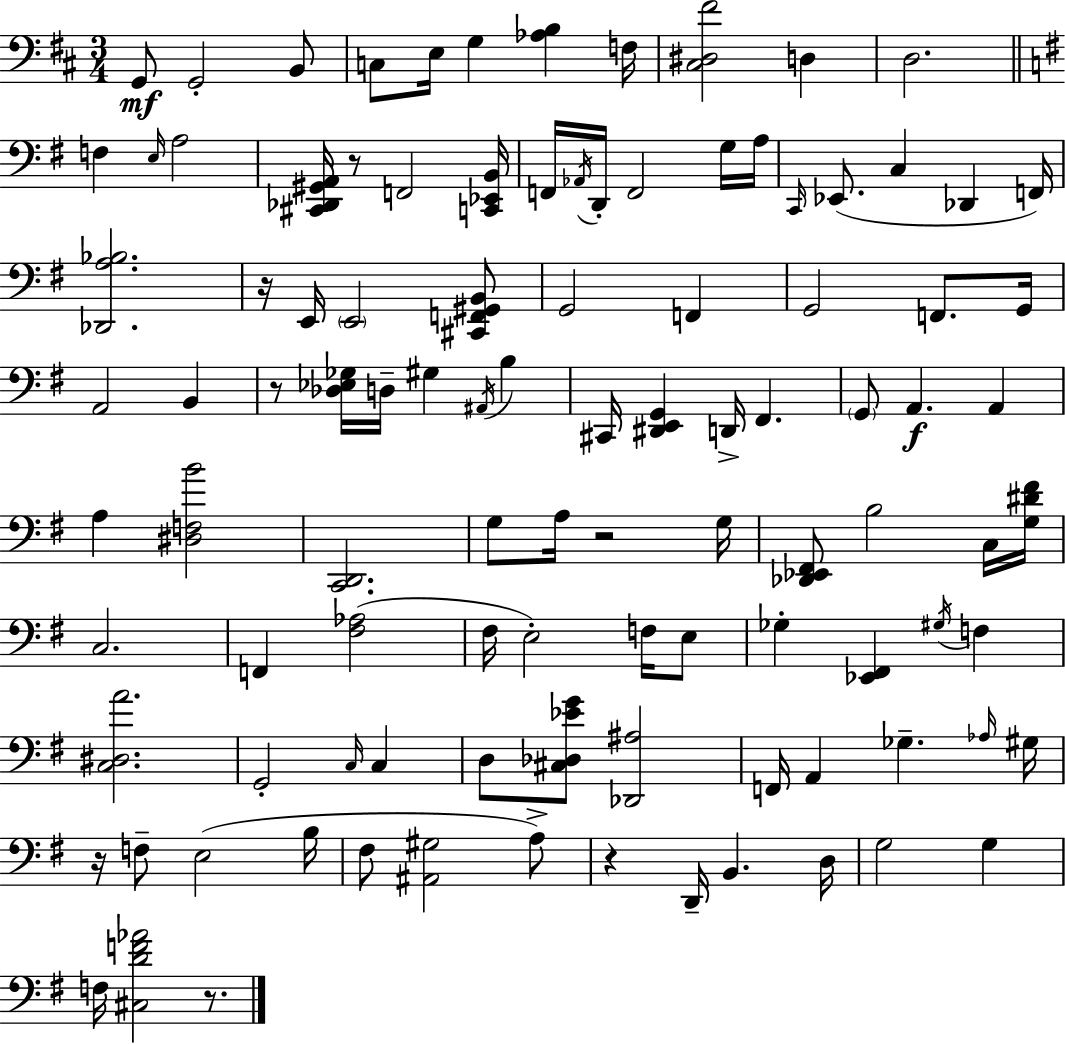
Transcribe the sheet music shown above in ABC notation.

X:1
T:
M:3/4
L:1/8
K:D clef=bass
!mf!G,, .G,,4 B,, | =C, E,/2 G,2 [_A,B,]2 =F,/2 | [C,^D,F]4 =D,2 | D,6 ||
K:G clef=bass
=F,2 {E,/2} A,4 | [^C,,_D,,^G,,A,,]/2 z =F,,4 [=C,,_E,,B,,]/2 | =F,,/2 {/_A,,/2} .D,,/2 =F,,4 G,/2 =A,/2 | {C,,/2} (_E,,3/2 C,2 _D,,2 =F,,/2) |
[_D,,A,_B,]6 | z/2 E,,/2 E,,4 [^C,,=F,,^G,,B,,] | G,,4 =F,,2 | G,,4 =F,,3/2 G,,/2 |
A,,4 B,,2 | z [_D,_E,_G,]/2 !tenuto!=D,/2 ^G,2 {/^A,,/2} B,2 | ^C,,/2 [^D,,E,,G,,]2 !accent!=D,,/2 F,,3 | G,, !f!A,,3 A,,2 |
A,2 [^D,=F,B]4 | [C,,D,,]6 | G, A,/2 z4 G,/2 | [_D,,_E,,F,,] B,4 C,/2 [G,^DF]/2 |
C,6 | =F,,2 ([^F,_A,]4 | F,/2 .E,4) =F,/2 E, | ._G,2 [_E,,F,,]2 {/^G,/2} =F,2 |
[C,^D,A]6 | .G,,4 {C,/2} C,2 | D, [^C,_D,_EG] [_D,,^A,]4 | =F,,/2 A,,2 !tenuto!_G,3 {_A,/2} ^G,/2 |
z/2 !tenuto!=F, (E,4 B,/2 | F, [^A,,^G,]4 !accent!=A,) | z2 !tenuto!D,,/2 B,,3 D,/2 | G,4 G,2 |
=F,/2 [^C,D=F_A]4 z3/2 |]